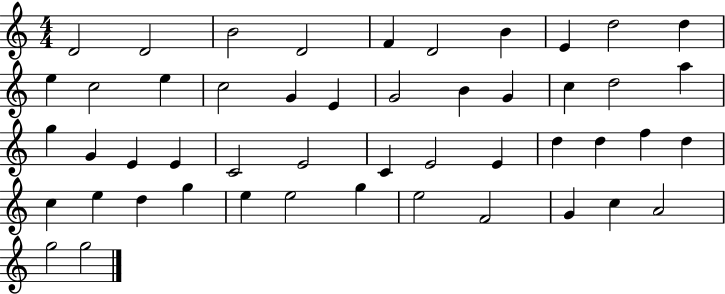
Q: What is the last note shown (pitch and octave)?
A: G5